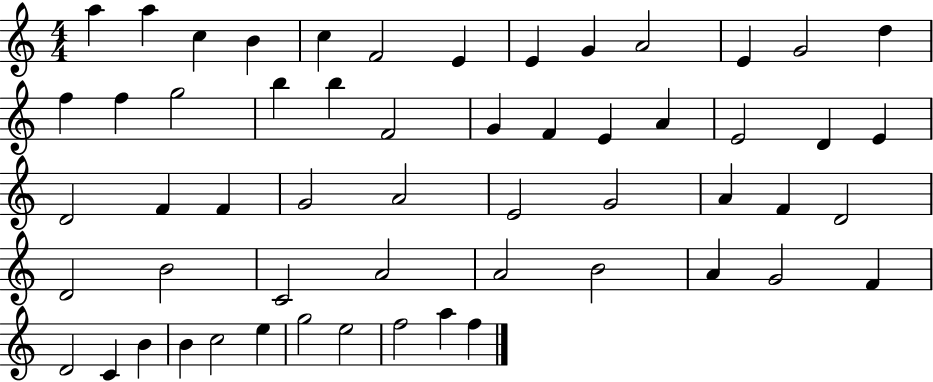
{
  \clef treble
  \numericTimeSignature
  \time 4/4
  \key c \major
  a''4 a''4 c''4 b'4 | c''4 f'2 e'4 | e'4 g'4 a'2 | e'4 g'2 d''4 | \break f''4 f''4 g''2 | b''4 b''4 f'2 | g'4 f'4 e'4 a'4 | e'2 d'4 e'4 | \break d'2 f'4 f'4 | g'2 a'2 | e'2 g'2 | a'4 f'4 d'2 | \break d'2 b'2 | c'2 a'2 | a'2 b'2 | a'4 g'2 f'4 | \break d'2 c'4 b'4 | b'4 c''2 e''4 | g''2 e''2 | f''2 a''4 f''4 | \break \bar "|."
}